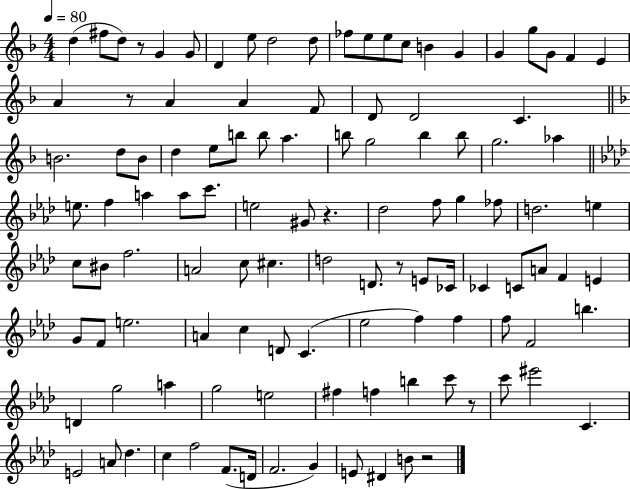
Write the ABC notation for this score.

X:1
T:
M:4/4
L:1/8
Q:1/4=80
K:F
(d2 ^f d) z G2 G | D2 e d4 d | _f e e c =B2 G2 | G2 g G F2 E2 |
A2 z A2 A2 F | D D4 C3 ||
K:F
=B6 d =B | d2 e =b =b a3 | =b g4 =b2 =b | g6 _a2 ||
K:Ab
=e3/2 f2 =a2 =a c'3/2 | =e4 ^G z3 | d4 f g2 _f | =d6 =e2 |
c ^B f6 | =A4 c ^c3 | =d4 =D3/2 z =E _C/2 | _C2 =C =A F2 =E2 |
G F =e6 | =A2 c2 =D (C3 | e4 f2) f2 | f F4 =b3 |
=D2 g4 =a2 | g4 =e4 | ^f2 =f2 =b2 c' z | c' ^e'4 C3 |
=E4 =A d3 | c2 f4 (F3/2 =D/2 | F6 G2) | =E ^D2 =B z4 |]